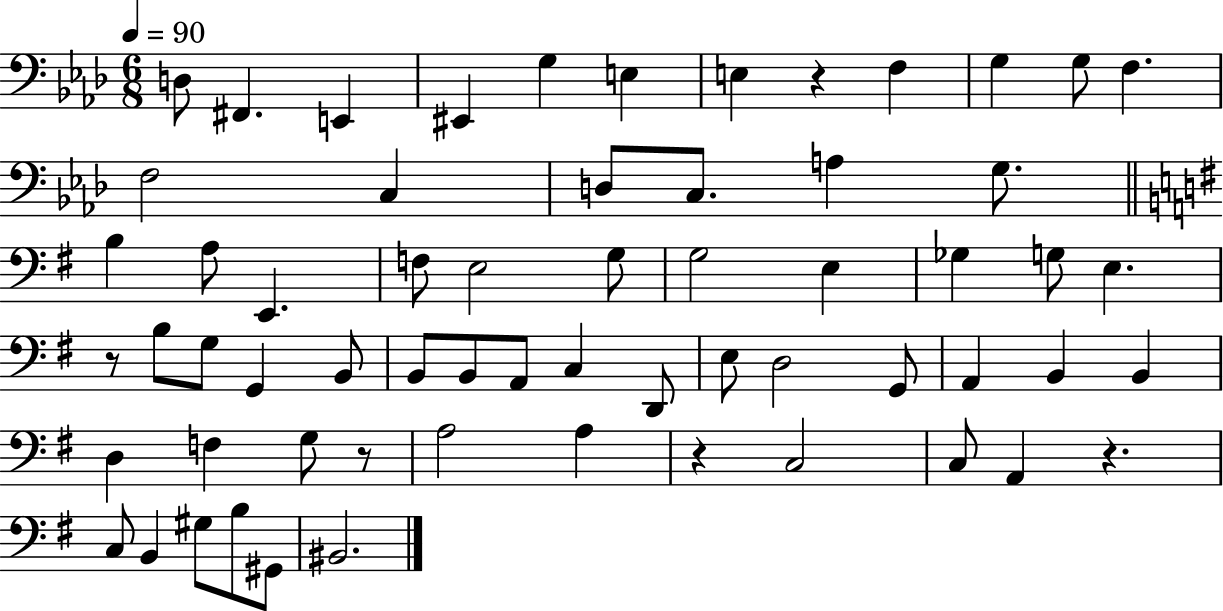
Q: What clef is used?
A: bass